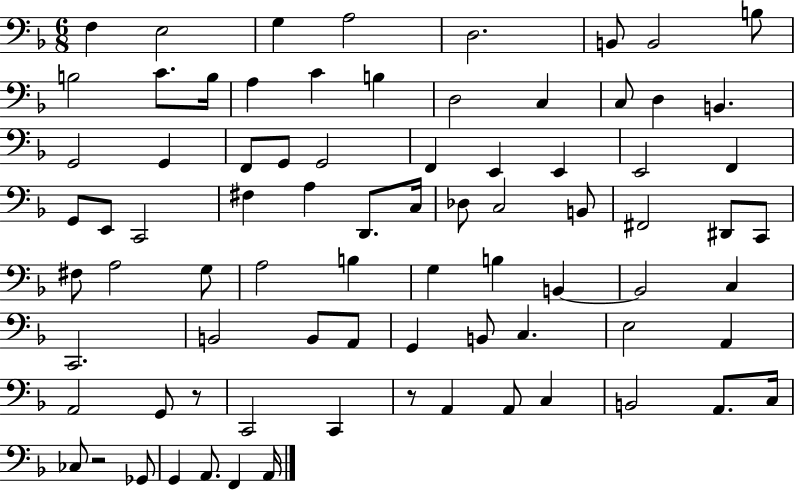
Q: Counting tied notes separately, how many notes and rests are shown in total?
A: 80